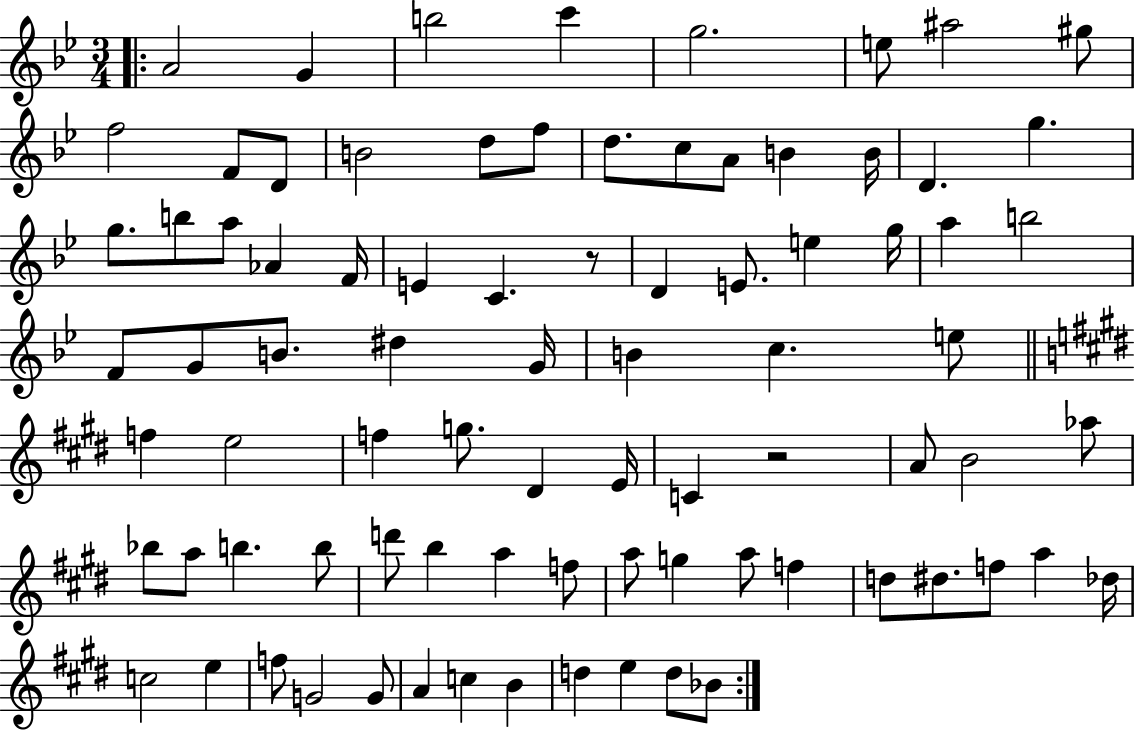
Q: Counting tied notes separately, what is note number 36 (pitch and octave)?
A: G4